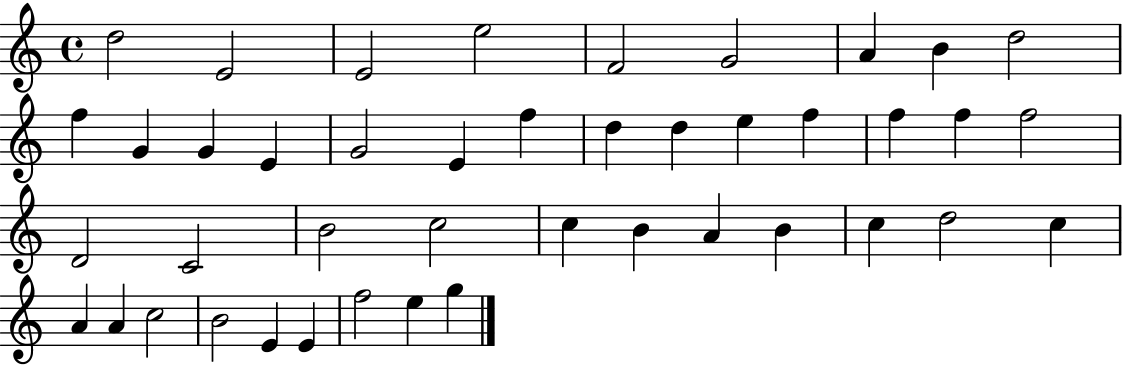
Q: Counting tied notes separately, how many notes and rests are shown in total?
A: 43